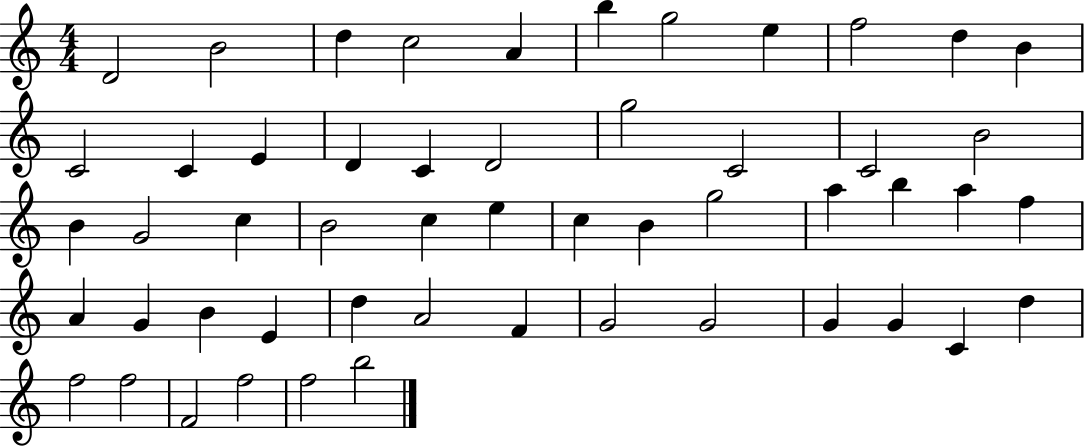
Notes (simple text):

D4/h B4/h D5/q C5/h A4/q B5/q G5/h E5/q F5/h D5/q B4/q C4/h C4/q E4/q D4/q C4/q D4/h G5/h C4/h C4/h B4/h B4/q G4/h C5/q B4/h C5/q E5/q C5/q B4/q G5/h A5/q B5/q A5/q F5/q A4/q G4/q B4/q E4/q D5/q A4/h F4/q G4/h G4/h G4/q G4/q C4/q D5/q F5/h F5/h F4/h F5/h F5/h B5/h